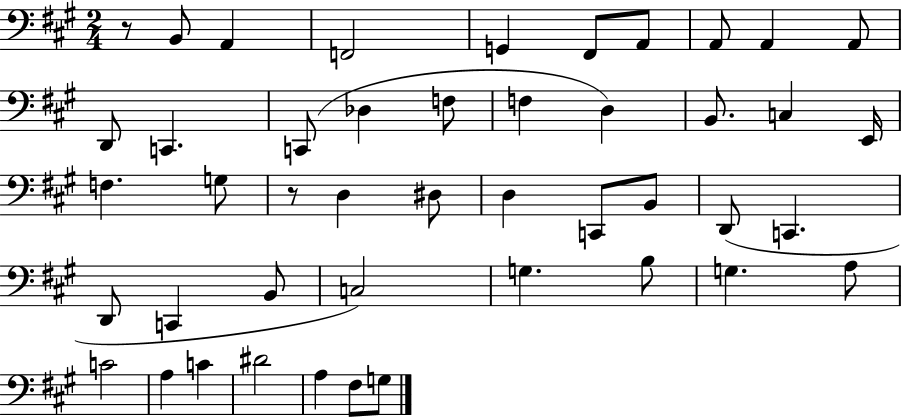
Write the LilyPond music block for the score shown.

{
  \clef bass
  \numericTimeSignature
  \time 2/4
  \key a \major
  r8 b,8 a,4 | f,2 | g,4 fis,8 a,8 | a,8 a,4 a,8 | \break d,8 c,4. | c,8( des4 f8 | f4 d4) | b,8. c4 e,16 | \break f4. g8 | r8 d4 dis8 | d4 c,8 b,8 | d,8( c,4. | \break d,8 c,4 b,8 | c2) | g4. b8 | g4. a8 | \break c'2 | a4 c'4 | dis'2 | a4 fis8 g8 | \break \bar "|."
}